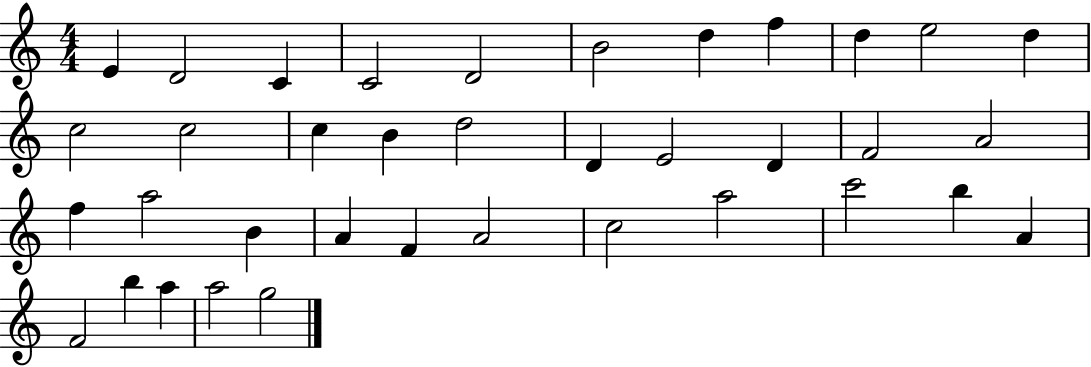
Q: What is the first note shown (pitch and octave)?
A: E4